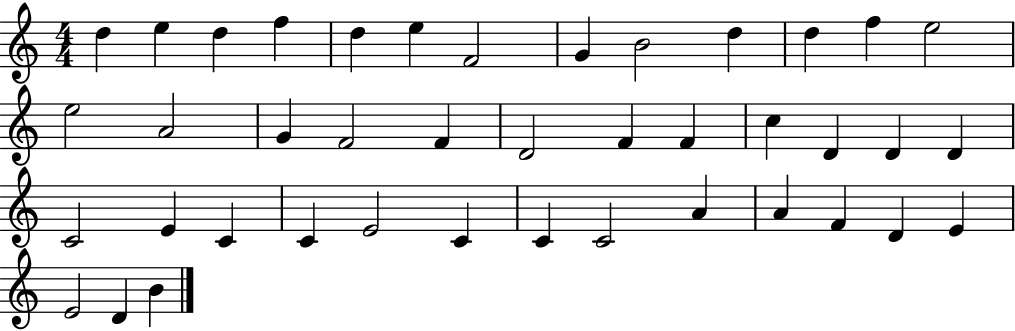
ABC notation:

X:1
T:
M:4/4
L:1/8
K:C
d2 e2 d2 f2 | d2 e2 F4 | G2 B4 d2 | d2 f2 e4 |
e4 A4 | G2 F4 F2 | D4 F2 F2 | c2 D2 D2 D2 |
C4 E2 C2 | C2 E4 C2 | C2 C4 A2 | A2 F2 D2 E2 |
E4 D2 B2 |]